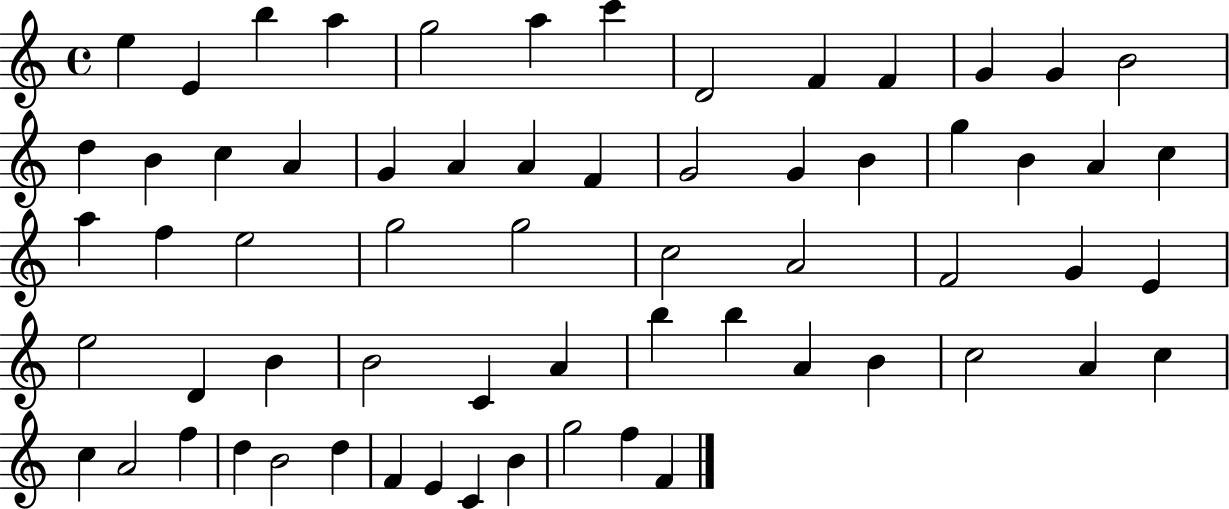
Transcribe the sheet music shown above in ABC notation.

X:1
T:
M:C
L:1/8
K:C
e2 E2 b2 a2 | g4 a2 c'2 | D4 F2 F2 | G2 G2 B4 |
d2 B2 c2 A2 | G2 A2 A2 F2 | G4 G2 B2 | g2 B2 A2 c2 |
a2 f2 e4 | g4 g4 | c4 A4 | F4 G2 E2 |
e4 D2 B2 | B4 C2 A2 | b2 b2 A2 B2 | c4 A2 c2 |
c2 A4 f2 | d2 B4 d2 | F2 E2 C2 B2 | g4 f2 F2 |]